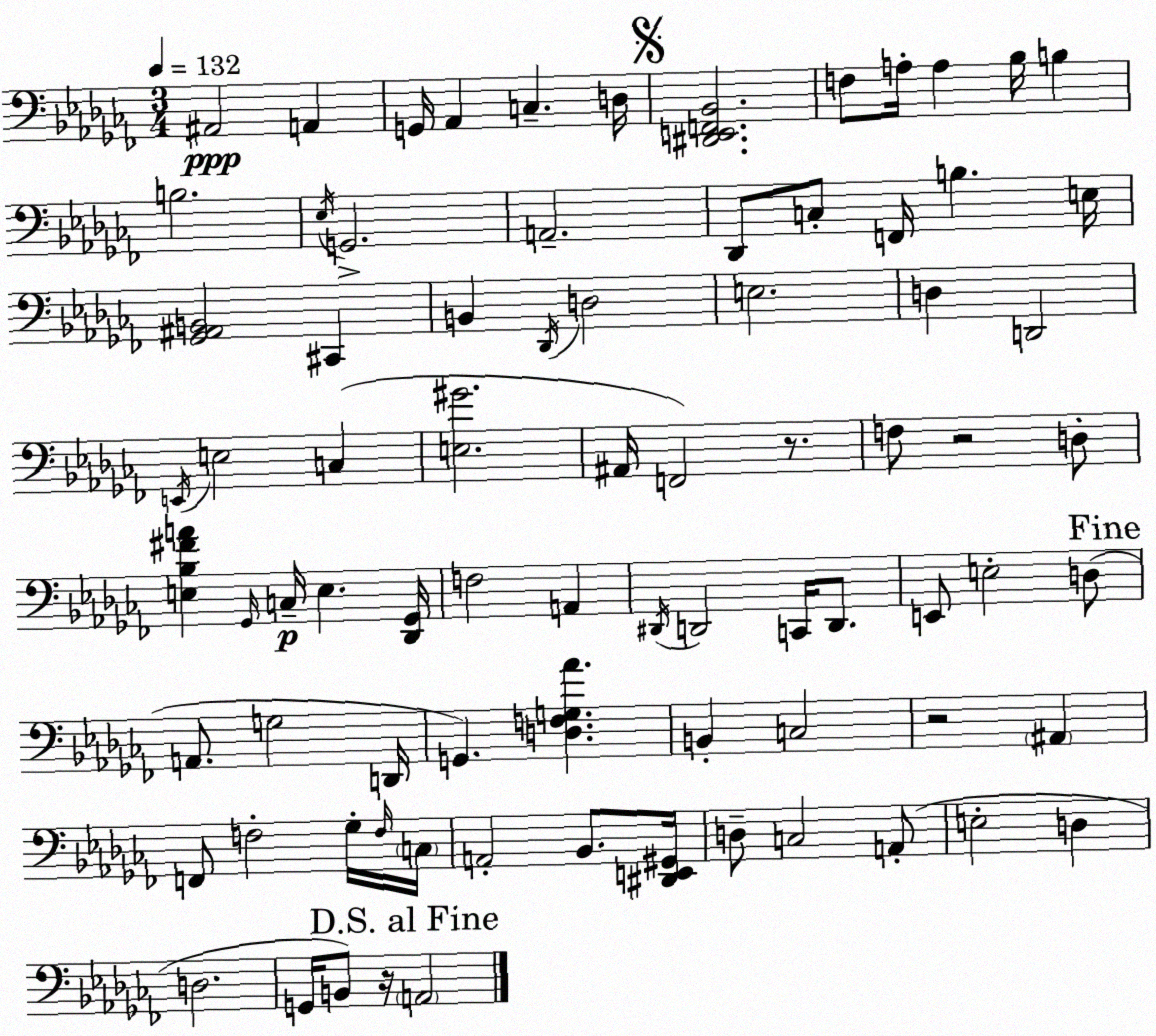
X:1
T:
M:3/4
L:1/8
Q:1/4=132
K:Abm clef=bass
!ppp!^A,,4 =A,,2 | =G,,/2 A,,2 !tenuto!=C,3 =D,/2 !segno!| [^D,,=E,,=F,,B,,]6 | =F, .=A,/2 =A,2 B,/2 =B,2 |
=B,6 | {/E,/2} !accent!=G,,6 | !tenuto!=A,,6 | D,, .=C, =F,,/2 =B,3 =E,/2 |
[G,,^A,,=B,,]4 ^C,,2 | =B,,2 {/D,,/2} =D,4 | =E,6 | =D,2 =D,,4 |
{/=E,,/2} =E,4 (=C,2 | [=E,^G]6 | ^A,,/2 =F,,4) z3/2 | =F, z4 .=D, |
[=E,B,^F=A]2 {G,,/2} !p!!tenuto!=C,/2 =E,3 [D,,G,,]/2 | =F,4 =A,,2 | {/^D,,/2} =D,,4 =C,,/2 =D,,3/2 | =E,, .=E,4 (=D, "^Fine"|
=A,,3/2 =G,4 =D,,/2 | =G,,3) [=D,=F,=G,A]3 | .=B,,2 =C,4 | z4 ^A,,2 |
=F,, .=F,4 .G,/2 {=F,/2} =C,/2 | .=A,,4 B,,3/2 [^D,,=E,,^G,,]/2 | !tenuto!=D, =C,4 (.=A,, | .=E,4 =D,2 |
=D,6 | =G,,/2 =B,,) z/2 =A,,4 "^D.S. al Fine"|]